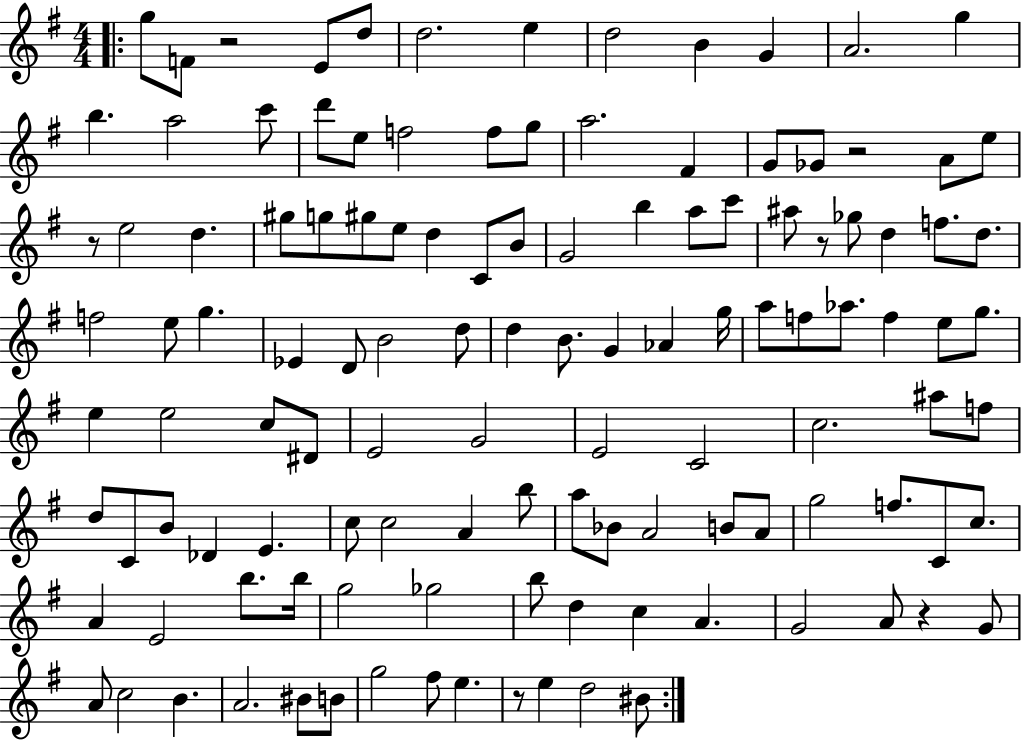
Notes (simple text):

G5/e F4/e R/h E4/e D5/e D5/h. E5/q D5/h B4/q G4/q A4/h. G5/q B5/q. A5/h C6/e D6/e E5/e F5/h F5/e G5/e A5/h. F#4/q G4/e Gb4/e R/h A4/e E5/e R/e E5/h D5/q. G#5/e G5/e G#5/e E5/e D5/q C4/e B4/e G4/h B5/q A5/e C6/e A#5/e R/e Gb5/e D5/q F5/e. D5/e. F5/h E5/e G5/q. Eb4/q D4/e B4/h D5/e D5/q B4/e. G4/q Ab4/q G5/s A5/e F5/e Ab5/e. F5/q E5/e G5/e. E5/q E5/h C5/e D#4/e E4/h G4/h E4/h C4/h C5/h. A#5/e F5/e D5/e C4/e B4/e Db4/q E4/q. C5/e C5/h A4/q B5/e A5/e Bb4/e A4/h B4/e A4/e G5/h F5/e. C4/e C5/e. A4/q E4/h B5/e. B5/s G5/h Gb5/h B5/e D5/q C5/q A4/q. G4/h A4/e R/q G4/e A4/e C5/h B4/q. A4/h. B#4/e B4/e G5/h F#5/e E5/q. R/e E5/q D5/h B#4/e